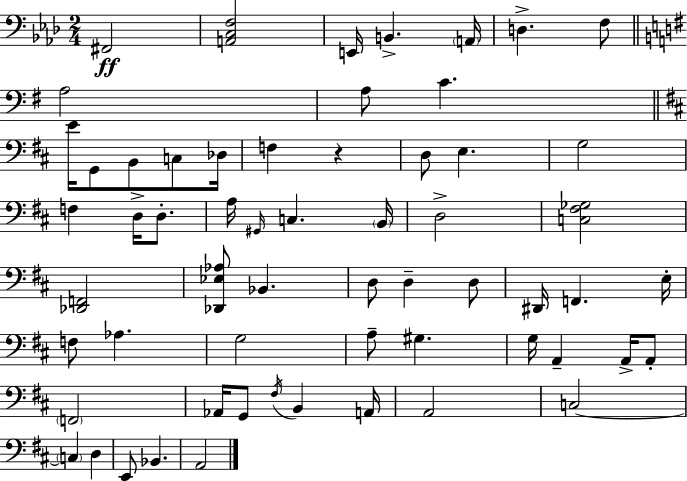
F#2/h [A2,C3,F3]/h E2/s B2/q. A2/s D3/q. F3/e A3/h A3/e C4/q. E4/s G2/e B2/e C3/e Db3/s F3/q R/q D3/e E3/q. G3/h F3/q D3/s D3/e. A3/s {G#2/s} C3/q. B2/s D3/h [C3,F#3,Gb3]/h [Db2,F2]/h [Db2,Eb3,Ab3]/e Bb2/q. D3/e D3/q D3/e D#2/s F2/q. E3/s F3/e Ab3/q. G3/h A3/e G#3/q. G3/s A2/q A2/s A2/e F2/h Ab2/s G2/e {F#3/s} B2/q A2/s A2/h C3/h C3/q D3/q E2/e Bb2/q. A2/h